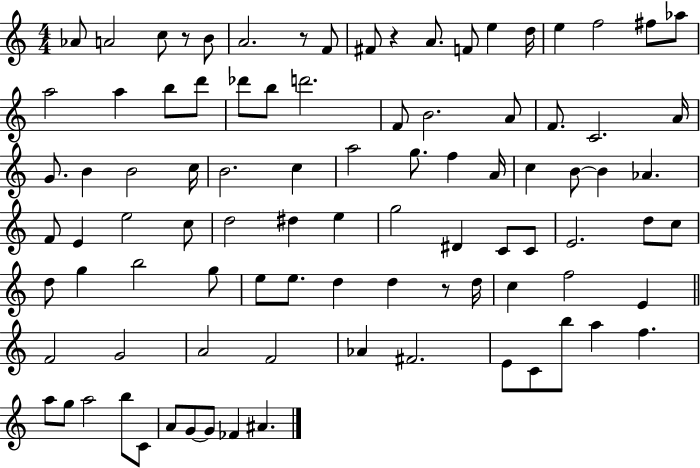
X:1
T:
M:4/4
L:1/8
K:C
_A =A4 c z B | A6 z F | ^F z2 A3/2 =F e2 d/2 | e2 f4 ^f _a |
a4 a2 b d' | _d' b =d'6 | F B6 A | F3/2 C6 A/2 |
G3/2 B2 B4 c/2 | B6 c2 | a4 g3/2 f2 A/2 | c2 B- B2 _A3 |
F E2 e4 c | d4 ^d2 e2 | g4 ^D2 C C | E6 d c |
d g2 b4 g | e e3/2 d2 d2 z d/2 | c2 f4 E2 ||
K:C
F4 G4 | A4 F4 | _A2 ^F6 | E C b a2 f3 |
a g a4 b C | A G- G _F2 ^A3 |]